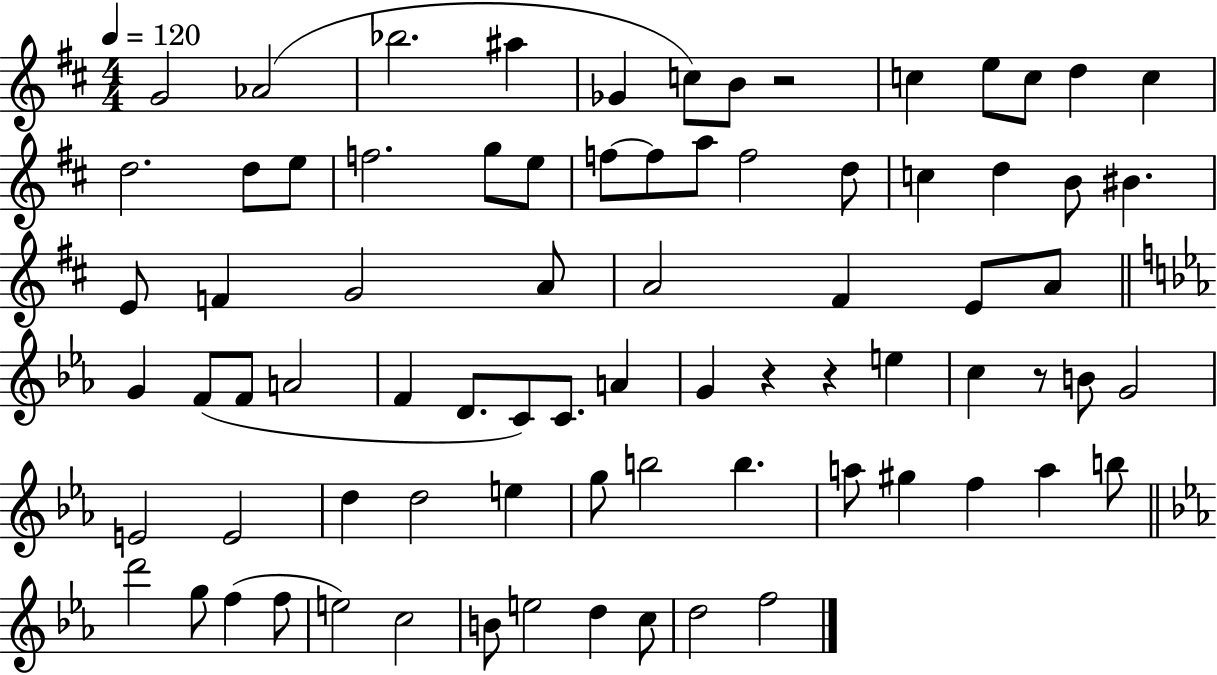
{
  \clef treble
  \numericTimeSignature
  \time 4/4
  \key d \major
  \tempo 4 = 120
  g'2 aes'2( | bes''2. ais''4 | ges'4 c''8) b'8 r2 | c''4 e''8 c''8 d''4 c''4 | \break d''2. d''8 e''8 | f''2. g''8 e''8 | f''8~ f''8 a''8 f''2 d''8 | c''4 d''4 b'8 bis'4. | \break e'8 f'4 g'2 a'8 | a'2 fis'4 e'8 a'8 | \bar "||" \break \key c \minor g'4 f'8( f'8 a'2 | f'4 d'8. c'8) c'8. a'4 | g'4 r4 r4 e''4 | c''4 r8 b'8 g'2 | \break e'2 e'2 | d''4 d''2 e''4 | g''8 b''2 b''4. | a''8 gis''4 f''4 a''4 b''8 | \break \bar "||" \break \key ees \major d'''2 g''8 f''4( f''8 | e''2) c''2 | b'8 e''2 d''4 c''8 | d''2 f''2 | \break \bar "|."
}